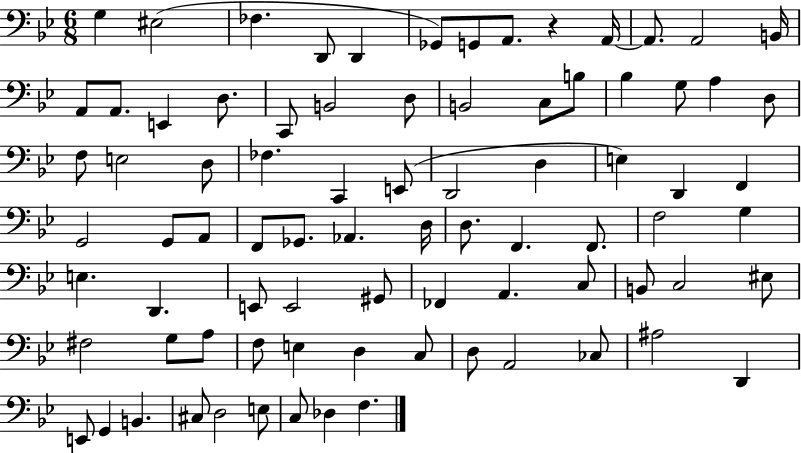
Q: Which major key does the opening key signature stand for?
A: Bb major